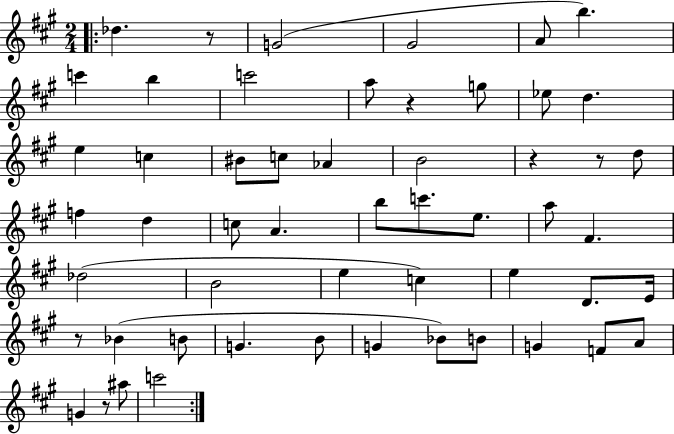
{
  \clef treble
  \numericTimeSignature
  \time 2/4
  \key a \major
  \repeat volta 2 { \bar ".|:" des''4. r8 | g'2( | gis'2 | a'8 b''4.) | \break c'''4 b''4 | c'''2 | a''8 r4 g''8 | ees''8 d''4. | \break e''4 c''4 | bis'8 c''8 aes'4 | b'2 | r4 r8 d''8 | \break f''4 d''4 | c''8 a'4. | b''8 c'''8. e''8. | a''8 fis'4. | \break des''2( | b'2 | e''4 c''4) | e''4 d'8. e'16 | \break r8 bes'4( b'8 | g'4. b'8 | g'4 bes'8) b'8 | g'4 f'8 a'8 | \break g'4 r8 ais''8 | c'''2 | }
}